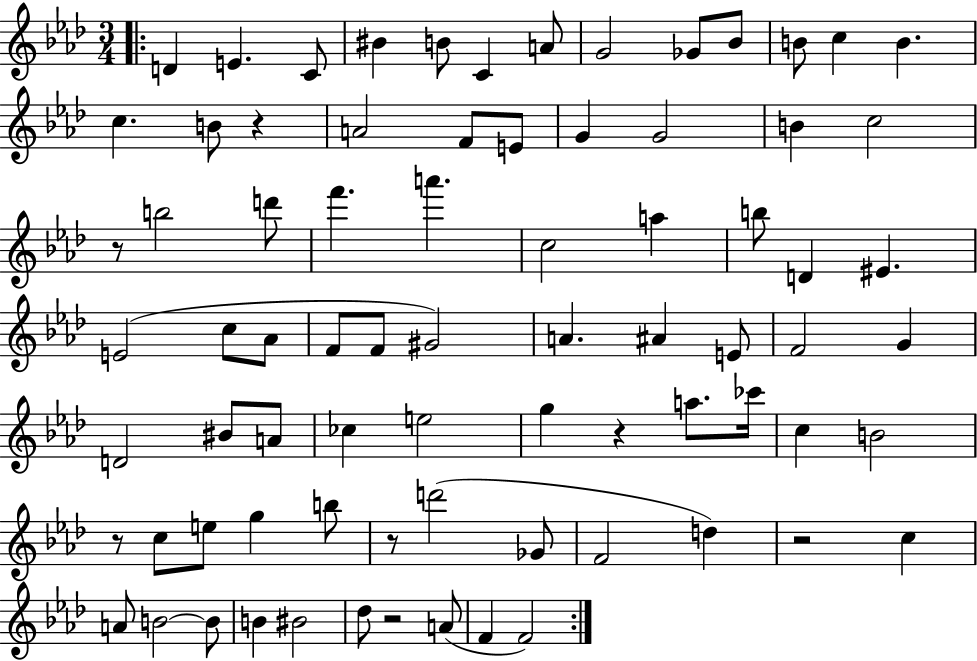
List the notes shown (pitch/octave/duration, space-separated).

D4/q E4/q. C4/e B#4/q B4/e C4/q A4/e G4/h Gb4/e Bb4/e B4/e C5/q B4/q. C5/q. B4/e R/q A4/h F4/e E4/e G4/q G4/h B4/q C5/h R/e B5/h D6/e F6/q. A6/q. C5/h A5/q B5/e D4/q E#4/q. E4/h C5/e Ab4/e F4/e F4/e G#4/h A4/q. A#4/q E4/e F4/h G4/q D4/h B#4/e A4/e Cb5/q E5/h G5/q R/q A5/e. Cb6/s C5/q B4/h R/e C5/e E5/e G5/q B5/e R/e D6/h Gb4/e F4/h D5/q R/h C5/q A4/e B4/h B4/e B4/q B#4/h Db5/e R/h A4/e F4/q F4/h